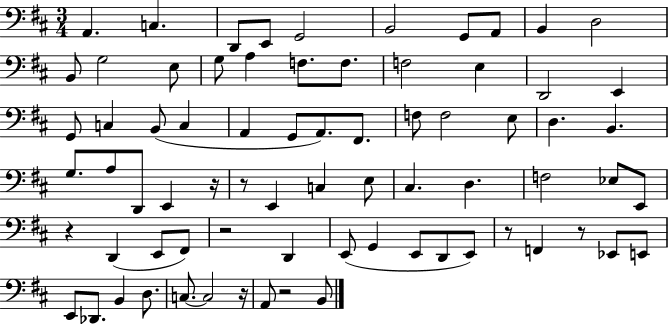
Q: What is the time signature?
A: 3/4